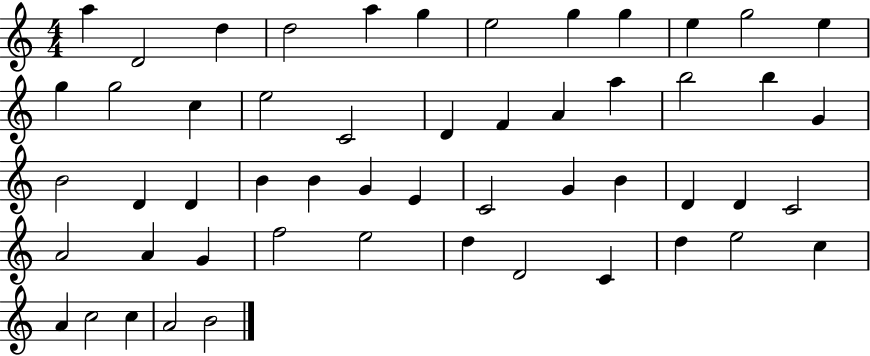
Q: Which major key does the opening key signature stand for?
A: C major